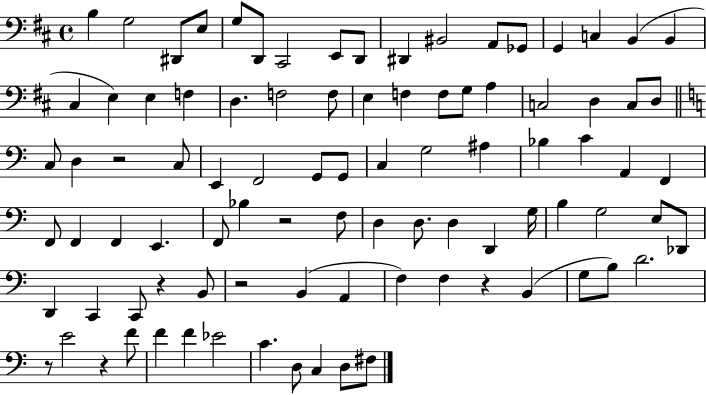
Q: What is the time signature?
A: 4/4